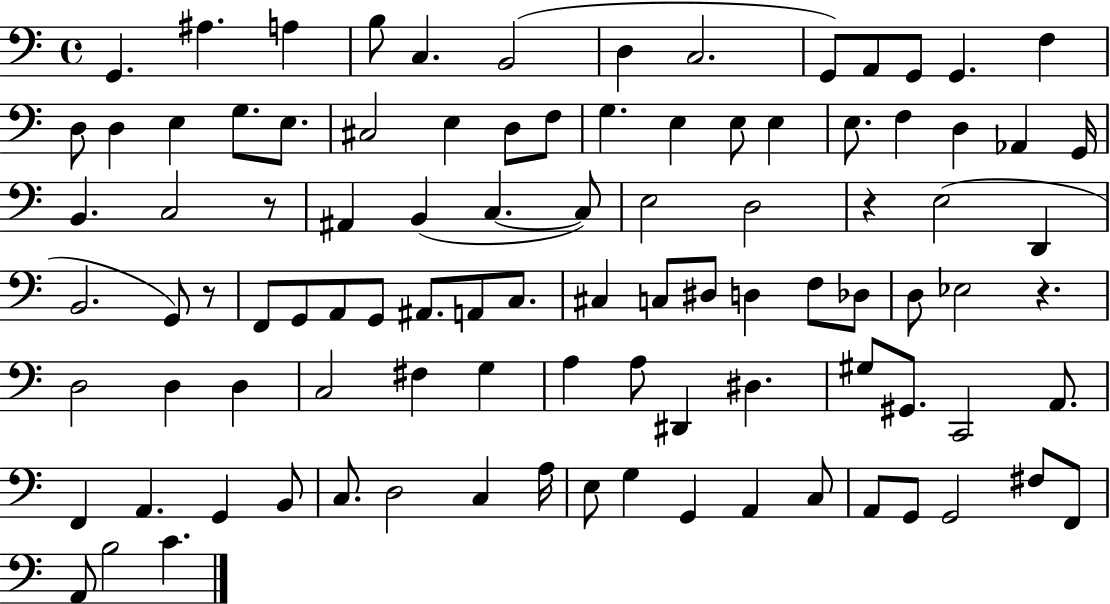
G2/q. A#3/q. A3/q B3/e C3/q. B2/h D3/q C3/h. G2/e A2/e G2/e G2/q. F3/q D3/e D3/q E3/q G3/e. E3/e. C#3/h E3/q D3/e F3/e G3/q. E3/q E3/e E3/q E3/e. F3/q D3/q Ab2/q G2/s B2/q. C3/h R/e A#2/q B2/q C3/q. C3/e E3/h D3/h R/q E3/h D2/q B2/h. G2/e R/e F2/e G2/e A2/e G2/e A#2/e. A2/e C3/e. C#3/q C3/e D#3/e D3/q F3/e Db3/e D3/e Eb3/h R/q. D3/h D3/q D3/q C3/h F#3/q G3/q A3/q A3/e D#2/q D#3/q. G#3/e G#2/e. C2/h A2/e. F2/q A2/q. G2/q B2/e C3/e. D3/h C3/q A3/s E3/e G3/q G2/q A2/q C3/e A2/e G2/e G2/h F#3/e F2/e A2/e B3/h C4/q.